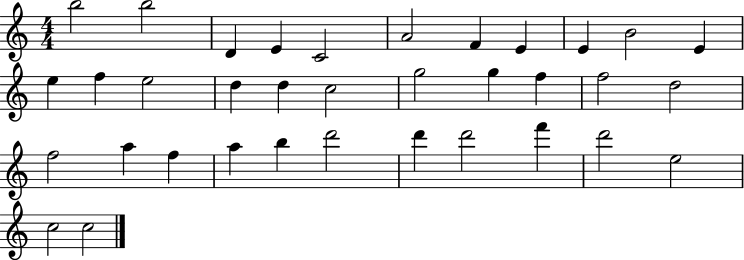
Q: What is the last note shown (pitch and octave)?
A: C5